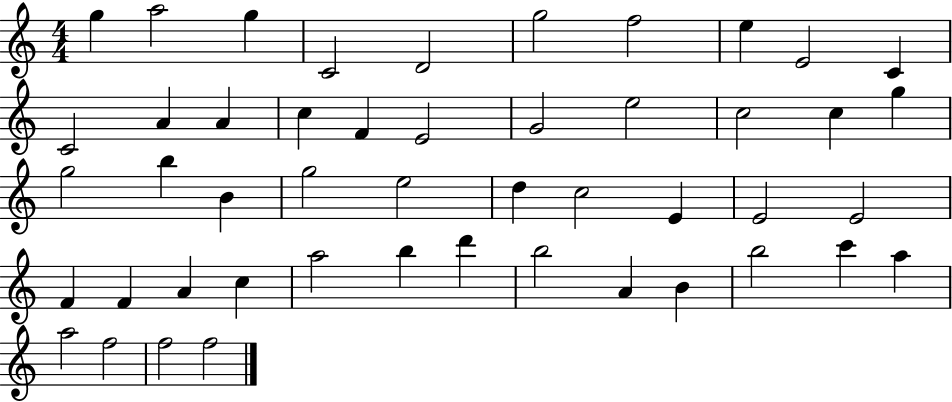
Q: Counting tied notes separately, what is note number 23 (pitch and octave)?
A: B5